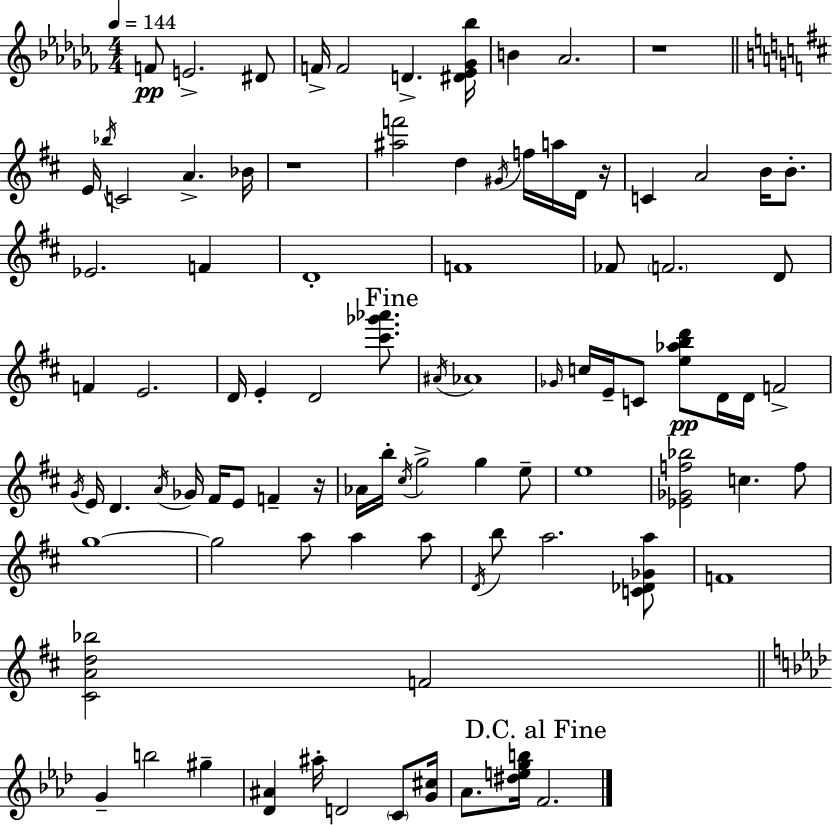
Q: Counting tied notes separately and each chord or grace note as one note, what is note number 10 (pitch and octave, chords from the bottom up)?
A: E4